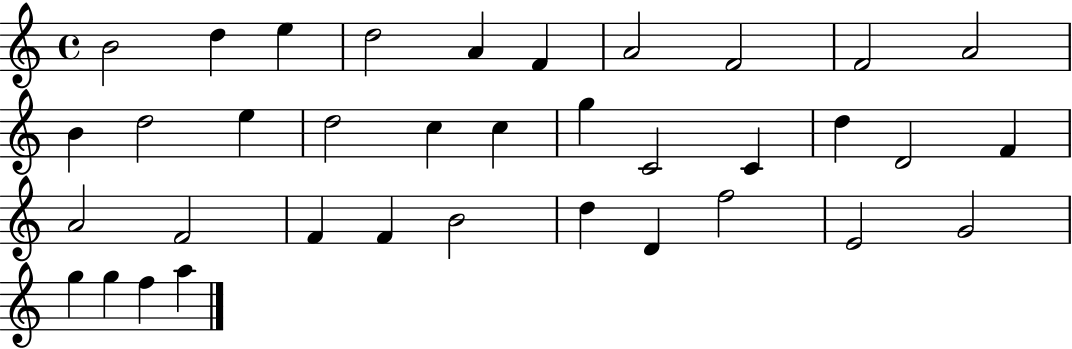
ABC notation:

X:1
T:
M:C
L:1/8
K:C
B4 d2 e2 | d4 A2 F2 | A4 F4 | F4 A4 |
B2 d4 e2 | d4 c2 c2 | g2 C4 C2 | d2 D4 F2 |
A4 F4 | F2 F2 B4 | d2 D2 f4 | E4 G4 |
g2 g2 f2 a2 |]